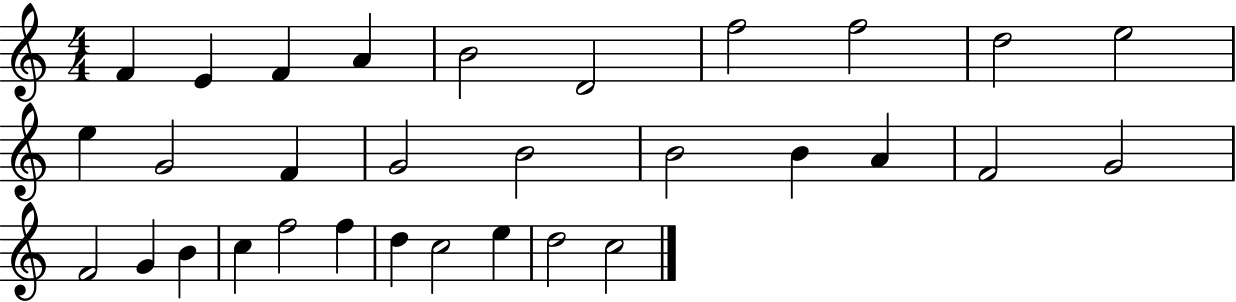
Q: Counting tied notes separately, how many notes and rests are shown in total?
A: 31